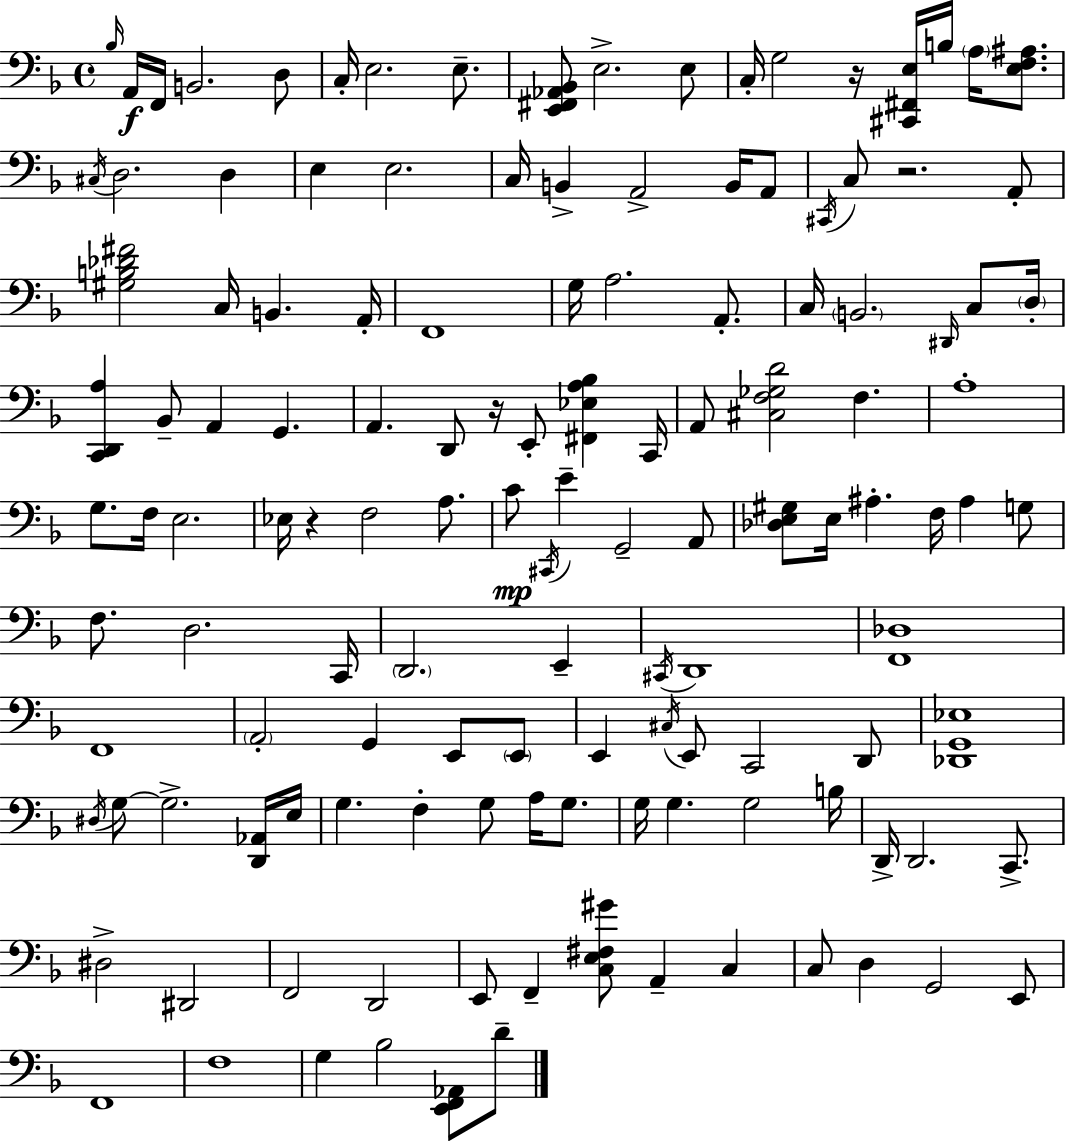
{Bb3/s} A2/s F2/s B2/h. D3/e C3/s E3/h. E3/e. [E2,F#2,Ab2,Bb2]/e E3/h. E3/e C3/s G3/h R/s [C#2,F#2,E3]/s B3/s A3/s [E3,F3,A#3]/e. {C#3/s} D3/h. D3/q E3/q E3/h. C3/s B2/q A2/h B2/s A2/e {C#2/s} C3/e R/h. A2/e [G#3,B3,Db4,F#4]/h C3/s B2/q. A2/s F2/w G3/s A3/h. A2/e. C3/s B2/h. {D#2/s} C3/e D3/s [C2,D2,A3]/q Bb2/e A2/q G2/q. A2/q. D2/e R/s E2/e [F#2,Eb3,A3,Bb3]/q C2/s A2/e [C#3,F3,Gb3,D4]/h F3/q. A3/w G3/e. F3/s E3/h. Eb3/s R/q F3/h A3/e. C4/e {C#2/s} E4/q G2/h A2/e [Db3,E3,G#3]/e E3/s A#3/q. F3/s A#3/q G3/e F3/e. D3/h. C2/s D2/h. E2/q {C#2/s} D2/w [F2,Db3]/w F2/w A2/h G2/q E2/e E2/e E2/q {C#3/s} E2/e C2/h D2/e [Db2,G2,Eb3]/w {D#3/s} G3/e G3/h. [D2,Ab2]/s E3/s G3/q. F3/q G3/e A3/s G3/e. G3/s G3/q. G3/h B3/s D2/s D2/h. C2/e. D#3/h D#2/h F2/h D2/h E2/e F2/q [C3,E3,F#3,G#4]/e A2/q C3/q C3/e D3/q G2/h E2/e F2/w F3/w G3/q Bb3/h [E2,F2,Ab2]/e D4/e